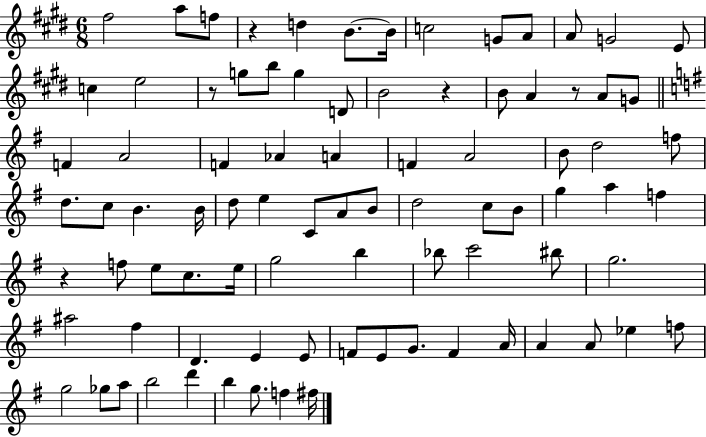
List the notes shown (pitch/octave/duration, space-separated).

F#5/h A5/e F5/e R/q D5/q B4/e. B4/s C5/h G4/e A4/e A4/e G4/h E4/e C5/q E5/h R/e G5/e B5/e G5/q D4/e B4/h R/q B4/e A4/q R/e A4/e G4/e F4/q A4/h F4/q Ab4/q A4/q F4/q A4/h B4/e D5/h F5/e D5/e. C5/e B4/q. B4/s D5/e E5/q C4/e A4/e B4/e D5/h C5/e B4/e G5/q A5/q F5/q R/q F5/e E5/e C5/e. E5/s G5/h B5/q Bb5/e C6/h B#5/e G5/h. A#5/h F#5/q D4/q. E4/q E4/e F4/e E4/e G4/e. F4/q A4/s A4/q A4/e Eb5/q F5/e G5/h Gb5/e A5/e B5/h D6/q B5/q G5/e. F5/q F#5/s